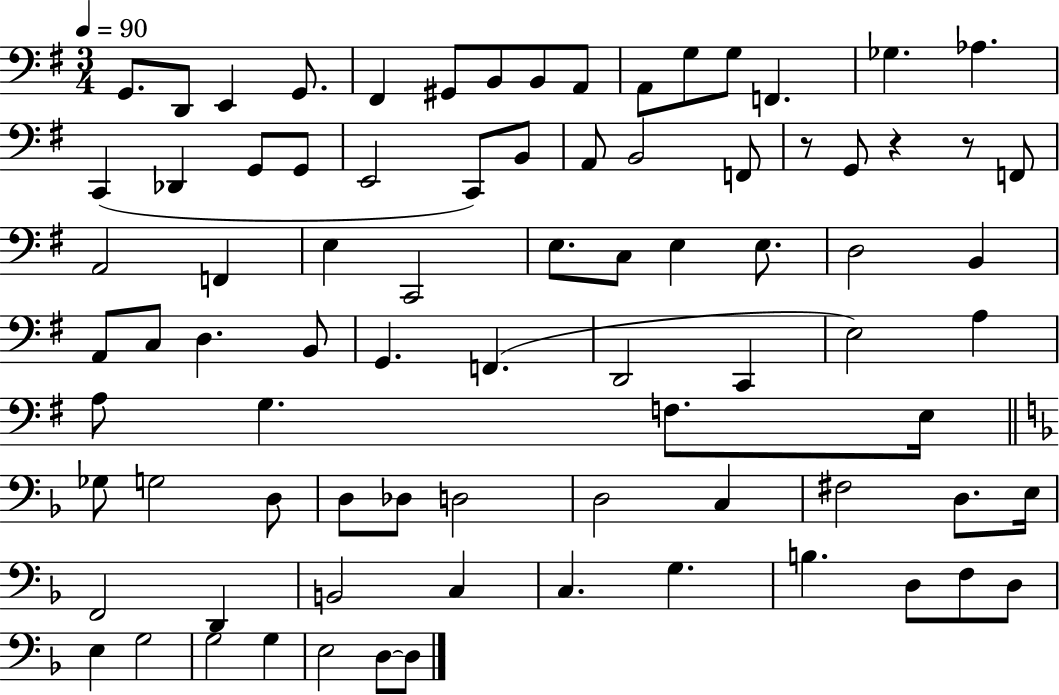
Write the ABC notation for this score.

X:1
T:
M:3/4
L:1/8
Q:1/4=90
K:G clef=bass
G,,3/2 D,, E,,2 G,,3/2 | F,,2 ^G,, B,, B,, A,, | A,, G, G, =F,,3 | _G,3 _A,3 |
(C,,2 _D,,2 G,, G,, | E,,4 C,,) B,, | A,, B,,4 =F,, | z G,, z2 z =F,, |
A,,4 =F,,2 | E,2 C,,4 | E,3/2 C, E,2 E,3/2 | D,4 B,,2 |
A,, C, D,3 B,, | G,,3 (=F,,3 | D,,4 C,,2 | E,4) A,2 |
A, G,3 =F,3/2 E,/2 ||
K:F clef=bass
_G, =G,4 D, | D, _D, =D,4 | D,4 C,2 | ^F,4 D,3/2 E,/2 |
F,,4 D,,2 | =B,,4 C,2 | C,3 G,3 | =B,3 D, F, D, |
E,2 G,4 | G,4 G,2 | E,4 D,- D, |]